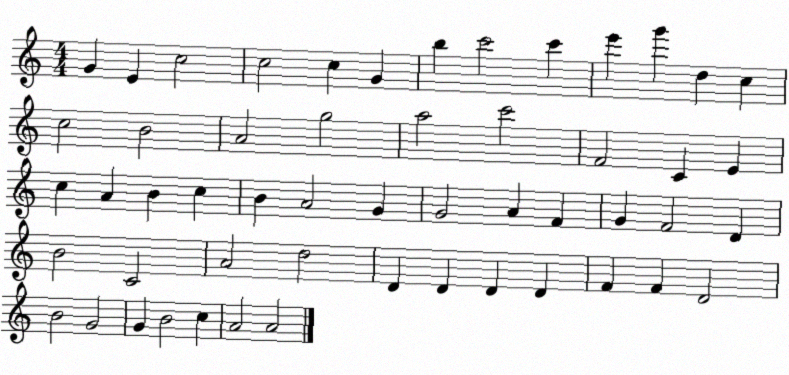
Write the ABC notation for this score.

X:1
T:
M:4/4
L:1/8
K:C
G2 E2 c4 | c4 c2 G2 | b2 c'4 c'2 | e'2 g'2 d2 c2 |
c4 B4 | A4 g4 | a4 c'4 | F4 C2 E2 |
c2 A2 B2 c2 | B2 A4 G2 | G4 A2 F2 | G2 F4 D2 |
B4 C4 | A4 d4 | D2 D2 D2 D2 | F2 F2 D4 |
B4 G4 | G2 B4 c2 | A4 A4 |]